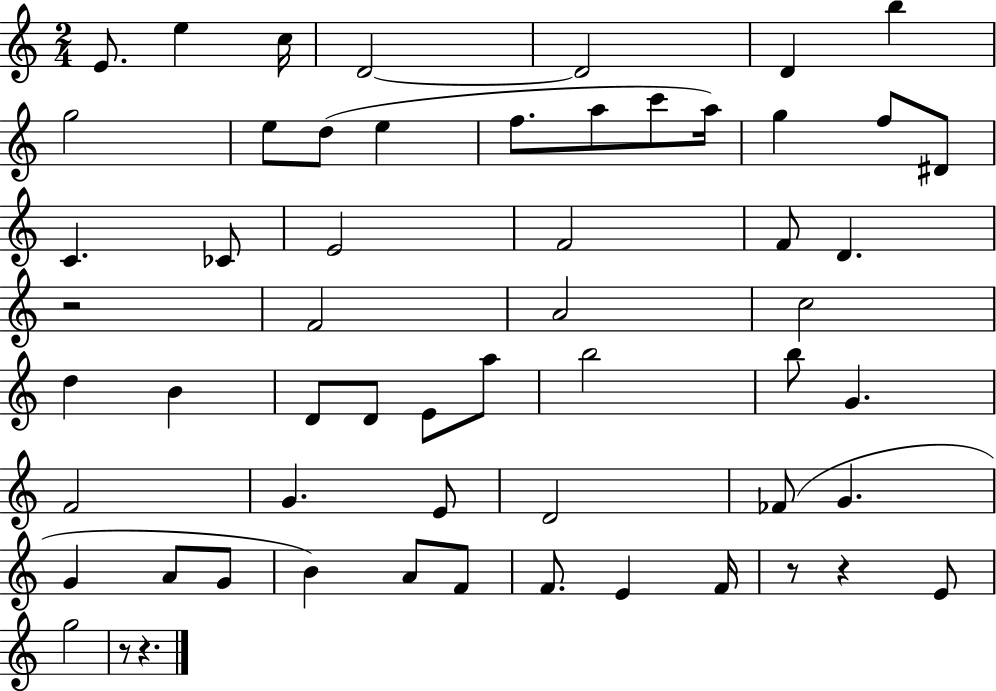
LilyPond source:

{
  \clef treble
  \numericTimeSignature
  \time 2/4
  \key c \major
  e'8. e''4 c''16 | d'2~ | d'2 | d'4 b''4 | \break g''2 | e''8 d''8( e''4 | f''8. a''8 c'''8 a''16) | g''4 f''8 dis'8 | \break c'4. ces'8 | e'2 | f'2 | f'8 d'4. | \break r2 | f'2 | a'2 | c''2 | \break d''4 b'4 | d'8 d'8 e'8 a''8 | b''2 | b''8 g'4. | \break f'2 | g'4. e'8 | d'2 | fes'8( g'4. | \break g'4 a'8 g'8 | b'4) a'8 f'8 | f'8. e'4 f'16 | r8 r4 e'8 | \break g''2 | r8 r4. | \bar "|."
}